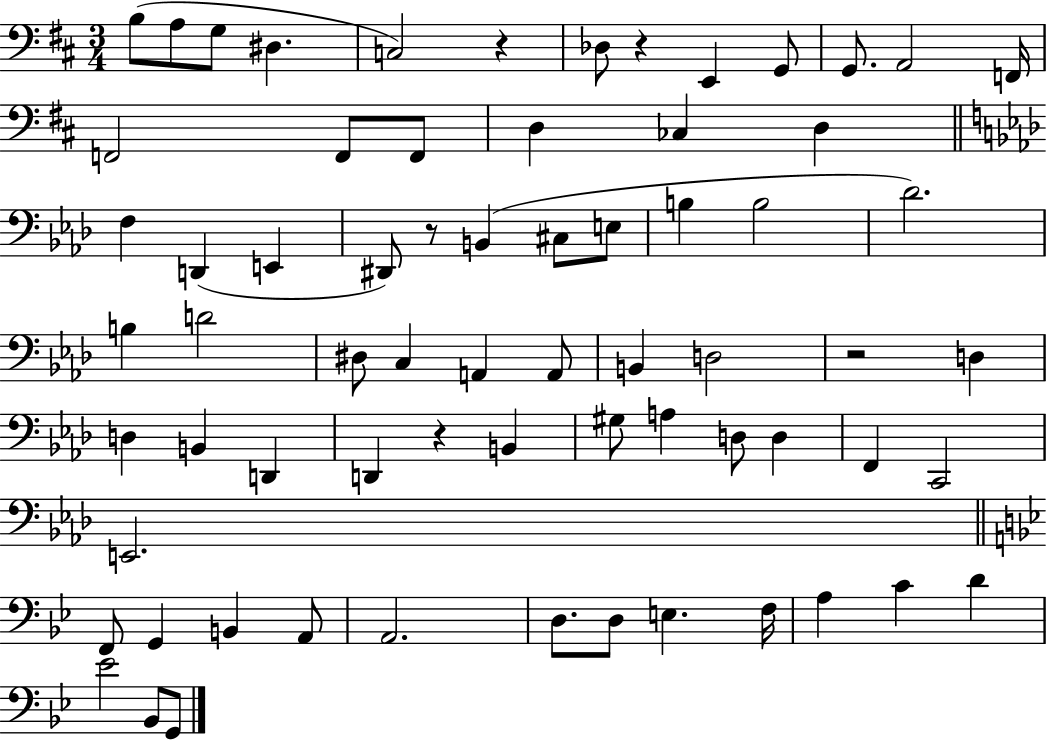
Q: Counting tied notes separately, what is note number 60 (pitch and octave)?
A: D4